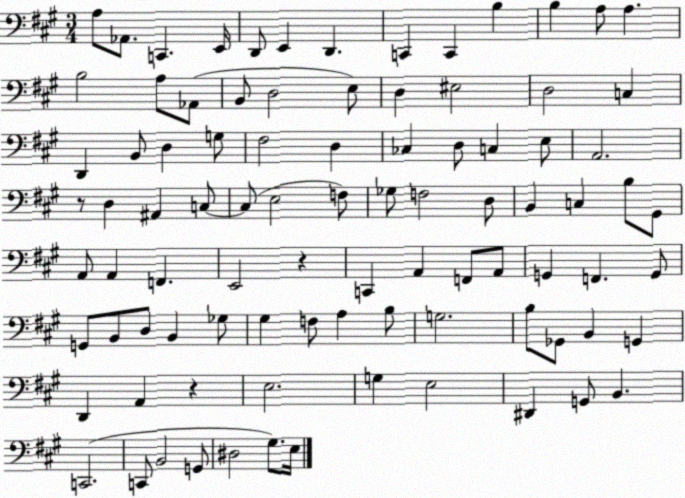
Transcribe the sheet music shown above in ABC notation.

X:1
T:
M:3/4
L:1/8
K:A clef=bass
A, _A,,3/2 =C,,3 E,,/2 | D,, E,,2 D,,3 | =C,,2 =C,,2 B,2 | B,2 A, A,3 |
B,4 A, (_A,, | B,, D,4 E,) | D,2 ^E,4 | D,4 =C,2 |
D,,2 B,, D,2 =G, | F,4 D,2 | _C,2 D, =C,2 E, | A,,6 |
z D,2 ^A,,2 =C,- | (=C, E,4 =F,) | _G, =F,4 D, | B,,2 =C,2 B, G,, |
A,, A,,2 =F,,3 | E,,4 z2 | =C,,2 A,,2 =F,, A,, | =G,,2 =F,,3 =G,, |
=G,, B,, D, B,,2 _G, | G,2 =F, A,2 B, | =G,6 | B, _G,, B,,2 =G,,2 |
D,,2 A,,2 z2 | E,6 | =G,2 E,4 | ^D,,2 =G,, B,,3 |
(=C,,6 | =C,, B,,4 =G,, | ^D,4 G,3/2) E,/2 |]